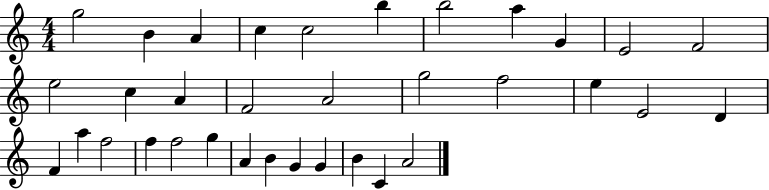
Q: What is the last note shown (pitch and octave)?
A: A4